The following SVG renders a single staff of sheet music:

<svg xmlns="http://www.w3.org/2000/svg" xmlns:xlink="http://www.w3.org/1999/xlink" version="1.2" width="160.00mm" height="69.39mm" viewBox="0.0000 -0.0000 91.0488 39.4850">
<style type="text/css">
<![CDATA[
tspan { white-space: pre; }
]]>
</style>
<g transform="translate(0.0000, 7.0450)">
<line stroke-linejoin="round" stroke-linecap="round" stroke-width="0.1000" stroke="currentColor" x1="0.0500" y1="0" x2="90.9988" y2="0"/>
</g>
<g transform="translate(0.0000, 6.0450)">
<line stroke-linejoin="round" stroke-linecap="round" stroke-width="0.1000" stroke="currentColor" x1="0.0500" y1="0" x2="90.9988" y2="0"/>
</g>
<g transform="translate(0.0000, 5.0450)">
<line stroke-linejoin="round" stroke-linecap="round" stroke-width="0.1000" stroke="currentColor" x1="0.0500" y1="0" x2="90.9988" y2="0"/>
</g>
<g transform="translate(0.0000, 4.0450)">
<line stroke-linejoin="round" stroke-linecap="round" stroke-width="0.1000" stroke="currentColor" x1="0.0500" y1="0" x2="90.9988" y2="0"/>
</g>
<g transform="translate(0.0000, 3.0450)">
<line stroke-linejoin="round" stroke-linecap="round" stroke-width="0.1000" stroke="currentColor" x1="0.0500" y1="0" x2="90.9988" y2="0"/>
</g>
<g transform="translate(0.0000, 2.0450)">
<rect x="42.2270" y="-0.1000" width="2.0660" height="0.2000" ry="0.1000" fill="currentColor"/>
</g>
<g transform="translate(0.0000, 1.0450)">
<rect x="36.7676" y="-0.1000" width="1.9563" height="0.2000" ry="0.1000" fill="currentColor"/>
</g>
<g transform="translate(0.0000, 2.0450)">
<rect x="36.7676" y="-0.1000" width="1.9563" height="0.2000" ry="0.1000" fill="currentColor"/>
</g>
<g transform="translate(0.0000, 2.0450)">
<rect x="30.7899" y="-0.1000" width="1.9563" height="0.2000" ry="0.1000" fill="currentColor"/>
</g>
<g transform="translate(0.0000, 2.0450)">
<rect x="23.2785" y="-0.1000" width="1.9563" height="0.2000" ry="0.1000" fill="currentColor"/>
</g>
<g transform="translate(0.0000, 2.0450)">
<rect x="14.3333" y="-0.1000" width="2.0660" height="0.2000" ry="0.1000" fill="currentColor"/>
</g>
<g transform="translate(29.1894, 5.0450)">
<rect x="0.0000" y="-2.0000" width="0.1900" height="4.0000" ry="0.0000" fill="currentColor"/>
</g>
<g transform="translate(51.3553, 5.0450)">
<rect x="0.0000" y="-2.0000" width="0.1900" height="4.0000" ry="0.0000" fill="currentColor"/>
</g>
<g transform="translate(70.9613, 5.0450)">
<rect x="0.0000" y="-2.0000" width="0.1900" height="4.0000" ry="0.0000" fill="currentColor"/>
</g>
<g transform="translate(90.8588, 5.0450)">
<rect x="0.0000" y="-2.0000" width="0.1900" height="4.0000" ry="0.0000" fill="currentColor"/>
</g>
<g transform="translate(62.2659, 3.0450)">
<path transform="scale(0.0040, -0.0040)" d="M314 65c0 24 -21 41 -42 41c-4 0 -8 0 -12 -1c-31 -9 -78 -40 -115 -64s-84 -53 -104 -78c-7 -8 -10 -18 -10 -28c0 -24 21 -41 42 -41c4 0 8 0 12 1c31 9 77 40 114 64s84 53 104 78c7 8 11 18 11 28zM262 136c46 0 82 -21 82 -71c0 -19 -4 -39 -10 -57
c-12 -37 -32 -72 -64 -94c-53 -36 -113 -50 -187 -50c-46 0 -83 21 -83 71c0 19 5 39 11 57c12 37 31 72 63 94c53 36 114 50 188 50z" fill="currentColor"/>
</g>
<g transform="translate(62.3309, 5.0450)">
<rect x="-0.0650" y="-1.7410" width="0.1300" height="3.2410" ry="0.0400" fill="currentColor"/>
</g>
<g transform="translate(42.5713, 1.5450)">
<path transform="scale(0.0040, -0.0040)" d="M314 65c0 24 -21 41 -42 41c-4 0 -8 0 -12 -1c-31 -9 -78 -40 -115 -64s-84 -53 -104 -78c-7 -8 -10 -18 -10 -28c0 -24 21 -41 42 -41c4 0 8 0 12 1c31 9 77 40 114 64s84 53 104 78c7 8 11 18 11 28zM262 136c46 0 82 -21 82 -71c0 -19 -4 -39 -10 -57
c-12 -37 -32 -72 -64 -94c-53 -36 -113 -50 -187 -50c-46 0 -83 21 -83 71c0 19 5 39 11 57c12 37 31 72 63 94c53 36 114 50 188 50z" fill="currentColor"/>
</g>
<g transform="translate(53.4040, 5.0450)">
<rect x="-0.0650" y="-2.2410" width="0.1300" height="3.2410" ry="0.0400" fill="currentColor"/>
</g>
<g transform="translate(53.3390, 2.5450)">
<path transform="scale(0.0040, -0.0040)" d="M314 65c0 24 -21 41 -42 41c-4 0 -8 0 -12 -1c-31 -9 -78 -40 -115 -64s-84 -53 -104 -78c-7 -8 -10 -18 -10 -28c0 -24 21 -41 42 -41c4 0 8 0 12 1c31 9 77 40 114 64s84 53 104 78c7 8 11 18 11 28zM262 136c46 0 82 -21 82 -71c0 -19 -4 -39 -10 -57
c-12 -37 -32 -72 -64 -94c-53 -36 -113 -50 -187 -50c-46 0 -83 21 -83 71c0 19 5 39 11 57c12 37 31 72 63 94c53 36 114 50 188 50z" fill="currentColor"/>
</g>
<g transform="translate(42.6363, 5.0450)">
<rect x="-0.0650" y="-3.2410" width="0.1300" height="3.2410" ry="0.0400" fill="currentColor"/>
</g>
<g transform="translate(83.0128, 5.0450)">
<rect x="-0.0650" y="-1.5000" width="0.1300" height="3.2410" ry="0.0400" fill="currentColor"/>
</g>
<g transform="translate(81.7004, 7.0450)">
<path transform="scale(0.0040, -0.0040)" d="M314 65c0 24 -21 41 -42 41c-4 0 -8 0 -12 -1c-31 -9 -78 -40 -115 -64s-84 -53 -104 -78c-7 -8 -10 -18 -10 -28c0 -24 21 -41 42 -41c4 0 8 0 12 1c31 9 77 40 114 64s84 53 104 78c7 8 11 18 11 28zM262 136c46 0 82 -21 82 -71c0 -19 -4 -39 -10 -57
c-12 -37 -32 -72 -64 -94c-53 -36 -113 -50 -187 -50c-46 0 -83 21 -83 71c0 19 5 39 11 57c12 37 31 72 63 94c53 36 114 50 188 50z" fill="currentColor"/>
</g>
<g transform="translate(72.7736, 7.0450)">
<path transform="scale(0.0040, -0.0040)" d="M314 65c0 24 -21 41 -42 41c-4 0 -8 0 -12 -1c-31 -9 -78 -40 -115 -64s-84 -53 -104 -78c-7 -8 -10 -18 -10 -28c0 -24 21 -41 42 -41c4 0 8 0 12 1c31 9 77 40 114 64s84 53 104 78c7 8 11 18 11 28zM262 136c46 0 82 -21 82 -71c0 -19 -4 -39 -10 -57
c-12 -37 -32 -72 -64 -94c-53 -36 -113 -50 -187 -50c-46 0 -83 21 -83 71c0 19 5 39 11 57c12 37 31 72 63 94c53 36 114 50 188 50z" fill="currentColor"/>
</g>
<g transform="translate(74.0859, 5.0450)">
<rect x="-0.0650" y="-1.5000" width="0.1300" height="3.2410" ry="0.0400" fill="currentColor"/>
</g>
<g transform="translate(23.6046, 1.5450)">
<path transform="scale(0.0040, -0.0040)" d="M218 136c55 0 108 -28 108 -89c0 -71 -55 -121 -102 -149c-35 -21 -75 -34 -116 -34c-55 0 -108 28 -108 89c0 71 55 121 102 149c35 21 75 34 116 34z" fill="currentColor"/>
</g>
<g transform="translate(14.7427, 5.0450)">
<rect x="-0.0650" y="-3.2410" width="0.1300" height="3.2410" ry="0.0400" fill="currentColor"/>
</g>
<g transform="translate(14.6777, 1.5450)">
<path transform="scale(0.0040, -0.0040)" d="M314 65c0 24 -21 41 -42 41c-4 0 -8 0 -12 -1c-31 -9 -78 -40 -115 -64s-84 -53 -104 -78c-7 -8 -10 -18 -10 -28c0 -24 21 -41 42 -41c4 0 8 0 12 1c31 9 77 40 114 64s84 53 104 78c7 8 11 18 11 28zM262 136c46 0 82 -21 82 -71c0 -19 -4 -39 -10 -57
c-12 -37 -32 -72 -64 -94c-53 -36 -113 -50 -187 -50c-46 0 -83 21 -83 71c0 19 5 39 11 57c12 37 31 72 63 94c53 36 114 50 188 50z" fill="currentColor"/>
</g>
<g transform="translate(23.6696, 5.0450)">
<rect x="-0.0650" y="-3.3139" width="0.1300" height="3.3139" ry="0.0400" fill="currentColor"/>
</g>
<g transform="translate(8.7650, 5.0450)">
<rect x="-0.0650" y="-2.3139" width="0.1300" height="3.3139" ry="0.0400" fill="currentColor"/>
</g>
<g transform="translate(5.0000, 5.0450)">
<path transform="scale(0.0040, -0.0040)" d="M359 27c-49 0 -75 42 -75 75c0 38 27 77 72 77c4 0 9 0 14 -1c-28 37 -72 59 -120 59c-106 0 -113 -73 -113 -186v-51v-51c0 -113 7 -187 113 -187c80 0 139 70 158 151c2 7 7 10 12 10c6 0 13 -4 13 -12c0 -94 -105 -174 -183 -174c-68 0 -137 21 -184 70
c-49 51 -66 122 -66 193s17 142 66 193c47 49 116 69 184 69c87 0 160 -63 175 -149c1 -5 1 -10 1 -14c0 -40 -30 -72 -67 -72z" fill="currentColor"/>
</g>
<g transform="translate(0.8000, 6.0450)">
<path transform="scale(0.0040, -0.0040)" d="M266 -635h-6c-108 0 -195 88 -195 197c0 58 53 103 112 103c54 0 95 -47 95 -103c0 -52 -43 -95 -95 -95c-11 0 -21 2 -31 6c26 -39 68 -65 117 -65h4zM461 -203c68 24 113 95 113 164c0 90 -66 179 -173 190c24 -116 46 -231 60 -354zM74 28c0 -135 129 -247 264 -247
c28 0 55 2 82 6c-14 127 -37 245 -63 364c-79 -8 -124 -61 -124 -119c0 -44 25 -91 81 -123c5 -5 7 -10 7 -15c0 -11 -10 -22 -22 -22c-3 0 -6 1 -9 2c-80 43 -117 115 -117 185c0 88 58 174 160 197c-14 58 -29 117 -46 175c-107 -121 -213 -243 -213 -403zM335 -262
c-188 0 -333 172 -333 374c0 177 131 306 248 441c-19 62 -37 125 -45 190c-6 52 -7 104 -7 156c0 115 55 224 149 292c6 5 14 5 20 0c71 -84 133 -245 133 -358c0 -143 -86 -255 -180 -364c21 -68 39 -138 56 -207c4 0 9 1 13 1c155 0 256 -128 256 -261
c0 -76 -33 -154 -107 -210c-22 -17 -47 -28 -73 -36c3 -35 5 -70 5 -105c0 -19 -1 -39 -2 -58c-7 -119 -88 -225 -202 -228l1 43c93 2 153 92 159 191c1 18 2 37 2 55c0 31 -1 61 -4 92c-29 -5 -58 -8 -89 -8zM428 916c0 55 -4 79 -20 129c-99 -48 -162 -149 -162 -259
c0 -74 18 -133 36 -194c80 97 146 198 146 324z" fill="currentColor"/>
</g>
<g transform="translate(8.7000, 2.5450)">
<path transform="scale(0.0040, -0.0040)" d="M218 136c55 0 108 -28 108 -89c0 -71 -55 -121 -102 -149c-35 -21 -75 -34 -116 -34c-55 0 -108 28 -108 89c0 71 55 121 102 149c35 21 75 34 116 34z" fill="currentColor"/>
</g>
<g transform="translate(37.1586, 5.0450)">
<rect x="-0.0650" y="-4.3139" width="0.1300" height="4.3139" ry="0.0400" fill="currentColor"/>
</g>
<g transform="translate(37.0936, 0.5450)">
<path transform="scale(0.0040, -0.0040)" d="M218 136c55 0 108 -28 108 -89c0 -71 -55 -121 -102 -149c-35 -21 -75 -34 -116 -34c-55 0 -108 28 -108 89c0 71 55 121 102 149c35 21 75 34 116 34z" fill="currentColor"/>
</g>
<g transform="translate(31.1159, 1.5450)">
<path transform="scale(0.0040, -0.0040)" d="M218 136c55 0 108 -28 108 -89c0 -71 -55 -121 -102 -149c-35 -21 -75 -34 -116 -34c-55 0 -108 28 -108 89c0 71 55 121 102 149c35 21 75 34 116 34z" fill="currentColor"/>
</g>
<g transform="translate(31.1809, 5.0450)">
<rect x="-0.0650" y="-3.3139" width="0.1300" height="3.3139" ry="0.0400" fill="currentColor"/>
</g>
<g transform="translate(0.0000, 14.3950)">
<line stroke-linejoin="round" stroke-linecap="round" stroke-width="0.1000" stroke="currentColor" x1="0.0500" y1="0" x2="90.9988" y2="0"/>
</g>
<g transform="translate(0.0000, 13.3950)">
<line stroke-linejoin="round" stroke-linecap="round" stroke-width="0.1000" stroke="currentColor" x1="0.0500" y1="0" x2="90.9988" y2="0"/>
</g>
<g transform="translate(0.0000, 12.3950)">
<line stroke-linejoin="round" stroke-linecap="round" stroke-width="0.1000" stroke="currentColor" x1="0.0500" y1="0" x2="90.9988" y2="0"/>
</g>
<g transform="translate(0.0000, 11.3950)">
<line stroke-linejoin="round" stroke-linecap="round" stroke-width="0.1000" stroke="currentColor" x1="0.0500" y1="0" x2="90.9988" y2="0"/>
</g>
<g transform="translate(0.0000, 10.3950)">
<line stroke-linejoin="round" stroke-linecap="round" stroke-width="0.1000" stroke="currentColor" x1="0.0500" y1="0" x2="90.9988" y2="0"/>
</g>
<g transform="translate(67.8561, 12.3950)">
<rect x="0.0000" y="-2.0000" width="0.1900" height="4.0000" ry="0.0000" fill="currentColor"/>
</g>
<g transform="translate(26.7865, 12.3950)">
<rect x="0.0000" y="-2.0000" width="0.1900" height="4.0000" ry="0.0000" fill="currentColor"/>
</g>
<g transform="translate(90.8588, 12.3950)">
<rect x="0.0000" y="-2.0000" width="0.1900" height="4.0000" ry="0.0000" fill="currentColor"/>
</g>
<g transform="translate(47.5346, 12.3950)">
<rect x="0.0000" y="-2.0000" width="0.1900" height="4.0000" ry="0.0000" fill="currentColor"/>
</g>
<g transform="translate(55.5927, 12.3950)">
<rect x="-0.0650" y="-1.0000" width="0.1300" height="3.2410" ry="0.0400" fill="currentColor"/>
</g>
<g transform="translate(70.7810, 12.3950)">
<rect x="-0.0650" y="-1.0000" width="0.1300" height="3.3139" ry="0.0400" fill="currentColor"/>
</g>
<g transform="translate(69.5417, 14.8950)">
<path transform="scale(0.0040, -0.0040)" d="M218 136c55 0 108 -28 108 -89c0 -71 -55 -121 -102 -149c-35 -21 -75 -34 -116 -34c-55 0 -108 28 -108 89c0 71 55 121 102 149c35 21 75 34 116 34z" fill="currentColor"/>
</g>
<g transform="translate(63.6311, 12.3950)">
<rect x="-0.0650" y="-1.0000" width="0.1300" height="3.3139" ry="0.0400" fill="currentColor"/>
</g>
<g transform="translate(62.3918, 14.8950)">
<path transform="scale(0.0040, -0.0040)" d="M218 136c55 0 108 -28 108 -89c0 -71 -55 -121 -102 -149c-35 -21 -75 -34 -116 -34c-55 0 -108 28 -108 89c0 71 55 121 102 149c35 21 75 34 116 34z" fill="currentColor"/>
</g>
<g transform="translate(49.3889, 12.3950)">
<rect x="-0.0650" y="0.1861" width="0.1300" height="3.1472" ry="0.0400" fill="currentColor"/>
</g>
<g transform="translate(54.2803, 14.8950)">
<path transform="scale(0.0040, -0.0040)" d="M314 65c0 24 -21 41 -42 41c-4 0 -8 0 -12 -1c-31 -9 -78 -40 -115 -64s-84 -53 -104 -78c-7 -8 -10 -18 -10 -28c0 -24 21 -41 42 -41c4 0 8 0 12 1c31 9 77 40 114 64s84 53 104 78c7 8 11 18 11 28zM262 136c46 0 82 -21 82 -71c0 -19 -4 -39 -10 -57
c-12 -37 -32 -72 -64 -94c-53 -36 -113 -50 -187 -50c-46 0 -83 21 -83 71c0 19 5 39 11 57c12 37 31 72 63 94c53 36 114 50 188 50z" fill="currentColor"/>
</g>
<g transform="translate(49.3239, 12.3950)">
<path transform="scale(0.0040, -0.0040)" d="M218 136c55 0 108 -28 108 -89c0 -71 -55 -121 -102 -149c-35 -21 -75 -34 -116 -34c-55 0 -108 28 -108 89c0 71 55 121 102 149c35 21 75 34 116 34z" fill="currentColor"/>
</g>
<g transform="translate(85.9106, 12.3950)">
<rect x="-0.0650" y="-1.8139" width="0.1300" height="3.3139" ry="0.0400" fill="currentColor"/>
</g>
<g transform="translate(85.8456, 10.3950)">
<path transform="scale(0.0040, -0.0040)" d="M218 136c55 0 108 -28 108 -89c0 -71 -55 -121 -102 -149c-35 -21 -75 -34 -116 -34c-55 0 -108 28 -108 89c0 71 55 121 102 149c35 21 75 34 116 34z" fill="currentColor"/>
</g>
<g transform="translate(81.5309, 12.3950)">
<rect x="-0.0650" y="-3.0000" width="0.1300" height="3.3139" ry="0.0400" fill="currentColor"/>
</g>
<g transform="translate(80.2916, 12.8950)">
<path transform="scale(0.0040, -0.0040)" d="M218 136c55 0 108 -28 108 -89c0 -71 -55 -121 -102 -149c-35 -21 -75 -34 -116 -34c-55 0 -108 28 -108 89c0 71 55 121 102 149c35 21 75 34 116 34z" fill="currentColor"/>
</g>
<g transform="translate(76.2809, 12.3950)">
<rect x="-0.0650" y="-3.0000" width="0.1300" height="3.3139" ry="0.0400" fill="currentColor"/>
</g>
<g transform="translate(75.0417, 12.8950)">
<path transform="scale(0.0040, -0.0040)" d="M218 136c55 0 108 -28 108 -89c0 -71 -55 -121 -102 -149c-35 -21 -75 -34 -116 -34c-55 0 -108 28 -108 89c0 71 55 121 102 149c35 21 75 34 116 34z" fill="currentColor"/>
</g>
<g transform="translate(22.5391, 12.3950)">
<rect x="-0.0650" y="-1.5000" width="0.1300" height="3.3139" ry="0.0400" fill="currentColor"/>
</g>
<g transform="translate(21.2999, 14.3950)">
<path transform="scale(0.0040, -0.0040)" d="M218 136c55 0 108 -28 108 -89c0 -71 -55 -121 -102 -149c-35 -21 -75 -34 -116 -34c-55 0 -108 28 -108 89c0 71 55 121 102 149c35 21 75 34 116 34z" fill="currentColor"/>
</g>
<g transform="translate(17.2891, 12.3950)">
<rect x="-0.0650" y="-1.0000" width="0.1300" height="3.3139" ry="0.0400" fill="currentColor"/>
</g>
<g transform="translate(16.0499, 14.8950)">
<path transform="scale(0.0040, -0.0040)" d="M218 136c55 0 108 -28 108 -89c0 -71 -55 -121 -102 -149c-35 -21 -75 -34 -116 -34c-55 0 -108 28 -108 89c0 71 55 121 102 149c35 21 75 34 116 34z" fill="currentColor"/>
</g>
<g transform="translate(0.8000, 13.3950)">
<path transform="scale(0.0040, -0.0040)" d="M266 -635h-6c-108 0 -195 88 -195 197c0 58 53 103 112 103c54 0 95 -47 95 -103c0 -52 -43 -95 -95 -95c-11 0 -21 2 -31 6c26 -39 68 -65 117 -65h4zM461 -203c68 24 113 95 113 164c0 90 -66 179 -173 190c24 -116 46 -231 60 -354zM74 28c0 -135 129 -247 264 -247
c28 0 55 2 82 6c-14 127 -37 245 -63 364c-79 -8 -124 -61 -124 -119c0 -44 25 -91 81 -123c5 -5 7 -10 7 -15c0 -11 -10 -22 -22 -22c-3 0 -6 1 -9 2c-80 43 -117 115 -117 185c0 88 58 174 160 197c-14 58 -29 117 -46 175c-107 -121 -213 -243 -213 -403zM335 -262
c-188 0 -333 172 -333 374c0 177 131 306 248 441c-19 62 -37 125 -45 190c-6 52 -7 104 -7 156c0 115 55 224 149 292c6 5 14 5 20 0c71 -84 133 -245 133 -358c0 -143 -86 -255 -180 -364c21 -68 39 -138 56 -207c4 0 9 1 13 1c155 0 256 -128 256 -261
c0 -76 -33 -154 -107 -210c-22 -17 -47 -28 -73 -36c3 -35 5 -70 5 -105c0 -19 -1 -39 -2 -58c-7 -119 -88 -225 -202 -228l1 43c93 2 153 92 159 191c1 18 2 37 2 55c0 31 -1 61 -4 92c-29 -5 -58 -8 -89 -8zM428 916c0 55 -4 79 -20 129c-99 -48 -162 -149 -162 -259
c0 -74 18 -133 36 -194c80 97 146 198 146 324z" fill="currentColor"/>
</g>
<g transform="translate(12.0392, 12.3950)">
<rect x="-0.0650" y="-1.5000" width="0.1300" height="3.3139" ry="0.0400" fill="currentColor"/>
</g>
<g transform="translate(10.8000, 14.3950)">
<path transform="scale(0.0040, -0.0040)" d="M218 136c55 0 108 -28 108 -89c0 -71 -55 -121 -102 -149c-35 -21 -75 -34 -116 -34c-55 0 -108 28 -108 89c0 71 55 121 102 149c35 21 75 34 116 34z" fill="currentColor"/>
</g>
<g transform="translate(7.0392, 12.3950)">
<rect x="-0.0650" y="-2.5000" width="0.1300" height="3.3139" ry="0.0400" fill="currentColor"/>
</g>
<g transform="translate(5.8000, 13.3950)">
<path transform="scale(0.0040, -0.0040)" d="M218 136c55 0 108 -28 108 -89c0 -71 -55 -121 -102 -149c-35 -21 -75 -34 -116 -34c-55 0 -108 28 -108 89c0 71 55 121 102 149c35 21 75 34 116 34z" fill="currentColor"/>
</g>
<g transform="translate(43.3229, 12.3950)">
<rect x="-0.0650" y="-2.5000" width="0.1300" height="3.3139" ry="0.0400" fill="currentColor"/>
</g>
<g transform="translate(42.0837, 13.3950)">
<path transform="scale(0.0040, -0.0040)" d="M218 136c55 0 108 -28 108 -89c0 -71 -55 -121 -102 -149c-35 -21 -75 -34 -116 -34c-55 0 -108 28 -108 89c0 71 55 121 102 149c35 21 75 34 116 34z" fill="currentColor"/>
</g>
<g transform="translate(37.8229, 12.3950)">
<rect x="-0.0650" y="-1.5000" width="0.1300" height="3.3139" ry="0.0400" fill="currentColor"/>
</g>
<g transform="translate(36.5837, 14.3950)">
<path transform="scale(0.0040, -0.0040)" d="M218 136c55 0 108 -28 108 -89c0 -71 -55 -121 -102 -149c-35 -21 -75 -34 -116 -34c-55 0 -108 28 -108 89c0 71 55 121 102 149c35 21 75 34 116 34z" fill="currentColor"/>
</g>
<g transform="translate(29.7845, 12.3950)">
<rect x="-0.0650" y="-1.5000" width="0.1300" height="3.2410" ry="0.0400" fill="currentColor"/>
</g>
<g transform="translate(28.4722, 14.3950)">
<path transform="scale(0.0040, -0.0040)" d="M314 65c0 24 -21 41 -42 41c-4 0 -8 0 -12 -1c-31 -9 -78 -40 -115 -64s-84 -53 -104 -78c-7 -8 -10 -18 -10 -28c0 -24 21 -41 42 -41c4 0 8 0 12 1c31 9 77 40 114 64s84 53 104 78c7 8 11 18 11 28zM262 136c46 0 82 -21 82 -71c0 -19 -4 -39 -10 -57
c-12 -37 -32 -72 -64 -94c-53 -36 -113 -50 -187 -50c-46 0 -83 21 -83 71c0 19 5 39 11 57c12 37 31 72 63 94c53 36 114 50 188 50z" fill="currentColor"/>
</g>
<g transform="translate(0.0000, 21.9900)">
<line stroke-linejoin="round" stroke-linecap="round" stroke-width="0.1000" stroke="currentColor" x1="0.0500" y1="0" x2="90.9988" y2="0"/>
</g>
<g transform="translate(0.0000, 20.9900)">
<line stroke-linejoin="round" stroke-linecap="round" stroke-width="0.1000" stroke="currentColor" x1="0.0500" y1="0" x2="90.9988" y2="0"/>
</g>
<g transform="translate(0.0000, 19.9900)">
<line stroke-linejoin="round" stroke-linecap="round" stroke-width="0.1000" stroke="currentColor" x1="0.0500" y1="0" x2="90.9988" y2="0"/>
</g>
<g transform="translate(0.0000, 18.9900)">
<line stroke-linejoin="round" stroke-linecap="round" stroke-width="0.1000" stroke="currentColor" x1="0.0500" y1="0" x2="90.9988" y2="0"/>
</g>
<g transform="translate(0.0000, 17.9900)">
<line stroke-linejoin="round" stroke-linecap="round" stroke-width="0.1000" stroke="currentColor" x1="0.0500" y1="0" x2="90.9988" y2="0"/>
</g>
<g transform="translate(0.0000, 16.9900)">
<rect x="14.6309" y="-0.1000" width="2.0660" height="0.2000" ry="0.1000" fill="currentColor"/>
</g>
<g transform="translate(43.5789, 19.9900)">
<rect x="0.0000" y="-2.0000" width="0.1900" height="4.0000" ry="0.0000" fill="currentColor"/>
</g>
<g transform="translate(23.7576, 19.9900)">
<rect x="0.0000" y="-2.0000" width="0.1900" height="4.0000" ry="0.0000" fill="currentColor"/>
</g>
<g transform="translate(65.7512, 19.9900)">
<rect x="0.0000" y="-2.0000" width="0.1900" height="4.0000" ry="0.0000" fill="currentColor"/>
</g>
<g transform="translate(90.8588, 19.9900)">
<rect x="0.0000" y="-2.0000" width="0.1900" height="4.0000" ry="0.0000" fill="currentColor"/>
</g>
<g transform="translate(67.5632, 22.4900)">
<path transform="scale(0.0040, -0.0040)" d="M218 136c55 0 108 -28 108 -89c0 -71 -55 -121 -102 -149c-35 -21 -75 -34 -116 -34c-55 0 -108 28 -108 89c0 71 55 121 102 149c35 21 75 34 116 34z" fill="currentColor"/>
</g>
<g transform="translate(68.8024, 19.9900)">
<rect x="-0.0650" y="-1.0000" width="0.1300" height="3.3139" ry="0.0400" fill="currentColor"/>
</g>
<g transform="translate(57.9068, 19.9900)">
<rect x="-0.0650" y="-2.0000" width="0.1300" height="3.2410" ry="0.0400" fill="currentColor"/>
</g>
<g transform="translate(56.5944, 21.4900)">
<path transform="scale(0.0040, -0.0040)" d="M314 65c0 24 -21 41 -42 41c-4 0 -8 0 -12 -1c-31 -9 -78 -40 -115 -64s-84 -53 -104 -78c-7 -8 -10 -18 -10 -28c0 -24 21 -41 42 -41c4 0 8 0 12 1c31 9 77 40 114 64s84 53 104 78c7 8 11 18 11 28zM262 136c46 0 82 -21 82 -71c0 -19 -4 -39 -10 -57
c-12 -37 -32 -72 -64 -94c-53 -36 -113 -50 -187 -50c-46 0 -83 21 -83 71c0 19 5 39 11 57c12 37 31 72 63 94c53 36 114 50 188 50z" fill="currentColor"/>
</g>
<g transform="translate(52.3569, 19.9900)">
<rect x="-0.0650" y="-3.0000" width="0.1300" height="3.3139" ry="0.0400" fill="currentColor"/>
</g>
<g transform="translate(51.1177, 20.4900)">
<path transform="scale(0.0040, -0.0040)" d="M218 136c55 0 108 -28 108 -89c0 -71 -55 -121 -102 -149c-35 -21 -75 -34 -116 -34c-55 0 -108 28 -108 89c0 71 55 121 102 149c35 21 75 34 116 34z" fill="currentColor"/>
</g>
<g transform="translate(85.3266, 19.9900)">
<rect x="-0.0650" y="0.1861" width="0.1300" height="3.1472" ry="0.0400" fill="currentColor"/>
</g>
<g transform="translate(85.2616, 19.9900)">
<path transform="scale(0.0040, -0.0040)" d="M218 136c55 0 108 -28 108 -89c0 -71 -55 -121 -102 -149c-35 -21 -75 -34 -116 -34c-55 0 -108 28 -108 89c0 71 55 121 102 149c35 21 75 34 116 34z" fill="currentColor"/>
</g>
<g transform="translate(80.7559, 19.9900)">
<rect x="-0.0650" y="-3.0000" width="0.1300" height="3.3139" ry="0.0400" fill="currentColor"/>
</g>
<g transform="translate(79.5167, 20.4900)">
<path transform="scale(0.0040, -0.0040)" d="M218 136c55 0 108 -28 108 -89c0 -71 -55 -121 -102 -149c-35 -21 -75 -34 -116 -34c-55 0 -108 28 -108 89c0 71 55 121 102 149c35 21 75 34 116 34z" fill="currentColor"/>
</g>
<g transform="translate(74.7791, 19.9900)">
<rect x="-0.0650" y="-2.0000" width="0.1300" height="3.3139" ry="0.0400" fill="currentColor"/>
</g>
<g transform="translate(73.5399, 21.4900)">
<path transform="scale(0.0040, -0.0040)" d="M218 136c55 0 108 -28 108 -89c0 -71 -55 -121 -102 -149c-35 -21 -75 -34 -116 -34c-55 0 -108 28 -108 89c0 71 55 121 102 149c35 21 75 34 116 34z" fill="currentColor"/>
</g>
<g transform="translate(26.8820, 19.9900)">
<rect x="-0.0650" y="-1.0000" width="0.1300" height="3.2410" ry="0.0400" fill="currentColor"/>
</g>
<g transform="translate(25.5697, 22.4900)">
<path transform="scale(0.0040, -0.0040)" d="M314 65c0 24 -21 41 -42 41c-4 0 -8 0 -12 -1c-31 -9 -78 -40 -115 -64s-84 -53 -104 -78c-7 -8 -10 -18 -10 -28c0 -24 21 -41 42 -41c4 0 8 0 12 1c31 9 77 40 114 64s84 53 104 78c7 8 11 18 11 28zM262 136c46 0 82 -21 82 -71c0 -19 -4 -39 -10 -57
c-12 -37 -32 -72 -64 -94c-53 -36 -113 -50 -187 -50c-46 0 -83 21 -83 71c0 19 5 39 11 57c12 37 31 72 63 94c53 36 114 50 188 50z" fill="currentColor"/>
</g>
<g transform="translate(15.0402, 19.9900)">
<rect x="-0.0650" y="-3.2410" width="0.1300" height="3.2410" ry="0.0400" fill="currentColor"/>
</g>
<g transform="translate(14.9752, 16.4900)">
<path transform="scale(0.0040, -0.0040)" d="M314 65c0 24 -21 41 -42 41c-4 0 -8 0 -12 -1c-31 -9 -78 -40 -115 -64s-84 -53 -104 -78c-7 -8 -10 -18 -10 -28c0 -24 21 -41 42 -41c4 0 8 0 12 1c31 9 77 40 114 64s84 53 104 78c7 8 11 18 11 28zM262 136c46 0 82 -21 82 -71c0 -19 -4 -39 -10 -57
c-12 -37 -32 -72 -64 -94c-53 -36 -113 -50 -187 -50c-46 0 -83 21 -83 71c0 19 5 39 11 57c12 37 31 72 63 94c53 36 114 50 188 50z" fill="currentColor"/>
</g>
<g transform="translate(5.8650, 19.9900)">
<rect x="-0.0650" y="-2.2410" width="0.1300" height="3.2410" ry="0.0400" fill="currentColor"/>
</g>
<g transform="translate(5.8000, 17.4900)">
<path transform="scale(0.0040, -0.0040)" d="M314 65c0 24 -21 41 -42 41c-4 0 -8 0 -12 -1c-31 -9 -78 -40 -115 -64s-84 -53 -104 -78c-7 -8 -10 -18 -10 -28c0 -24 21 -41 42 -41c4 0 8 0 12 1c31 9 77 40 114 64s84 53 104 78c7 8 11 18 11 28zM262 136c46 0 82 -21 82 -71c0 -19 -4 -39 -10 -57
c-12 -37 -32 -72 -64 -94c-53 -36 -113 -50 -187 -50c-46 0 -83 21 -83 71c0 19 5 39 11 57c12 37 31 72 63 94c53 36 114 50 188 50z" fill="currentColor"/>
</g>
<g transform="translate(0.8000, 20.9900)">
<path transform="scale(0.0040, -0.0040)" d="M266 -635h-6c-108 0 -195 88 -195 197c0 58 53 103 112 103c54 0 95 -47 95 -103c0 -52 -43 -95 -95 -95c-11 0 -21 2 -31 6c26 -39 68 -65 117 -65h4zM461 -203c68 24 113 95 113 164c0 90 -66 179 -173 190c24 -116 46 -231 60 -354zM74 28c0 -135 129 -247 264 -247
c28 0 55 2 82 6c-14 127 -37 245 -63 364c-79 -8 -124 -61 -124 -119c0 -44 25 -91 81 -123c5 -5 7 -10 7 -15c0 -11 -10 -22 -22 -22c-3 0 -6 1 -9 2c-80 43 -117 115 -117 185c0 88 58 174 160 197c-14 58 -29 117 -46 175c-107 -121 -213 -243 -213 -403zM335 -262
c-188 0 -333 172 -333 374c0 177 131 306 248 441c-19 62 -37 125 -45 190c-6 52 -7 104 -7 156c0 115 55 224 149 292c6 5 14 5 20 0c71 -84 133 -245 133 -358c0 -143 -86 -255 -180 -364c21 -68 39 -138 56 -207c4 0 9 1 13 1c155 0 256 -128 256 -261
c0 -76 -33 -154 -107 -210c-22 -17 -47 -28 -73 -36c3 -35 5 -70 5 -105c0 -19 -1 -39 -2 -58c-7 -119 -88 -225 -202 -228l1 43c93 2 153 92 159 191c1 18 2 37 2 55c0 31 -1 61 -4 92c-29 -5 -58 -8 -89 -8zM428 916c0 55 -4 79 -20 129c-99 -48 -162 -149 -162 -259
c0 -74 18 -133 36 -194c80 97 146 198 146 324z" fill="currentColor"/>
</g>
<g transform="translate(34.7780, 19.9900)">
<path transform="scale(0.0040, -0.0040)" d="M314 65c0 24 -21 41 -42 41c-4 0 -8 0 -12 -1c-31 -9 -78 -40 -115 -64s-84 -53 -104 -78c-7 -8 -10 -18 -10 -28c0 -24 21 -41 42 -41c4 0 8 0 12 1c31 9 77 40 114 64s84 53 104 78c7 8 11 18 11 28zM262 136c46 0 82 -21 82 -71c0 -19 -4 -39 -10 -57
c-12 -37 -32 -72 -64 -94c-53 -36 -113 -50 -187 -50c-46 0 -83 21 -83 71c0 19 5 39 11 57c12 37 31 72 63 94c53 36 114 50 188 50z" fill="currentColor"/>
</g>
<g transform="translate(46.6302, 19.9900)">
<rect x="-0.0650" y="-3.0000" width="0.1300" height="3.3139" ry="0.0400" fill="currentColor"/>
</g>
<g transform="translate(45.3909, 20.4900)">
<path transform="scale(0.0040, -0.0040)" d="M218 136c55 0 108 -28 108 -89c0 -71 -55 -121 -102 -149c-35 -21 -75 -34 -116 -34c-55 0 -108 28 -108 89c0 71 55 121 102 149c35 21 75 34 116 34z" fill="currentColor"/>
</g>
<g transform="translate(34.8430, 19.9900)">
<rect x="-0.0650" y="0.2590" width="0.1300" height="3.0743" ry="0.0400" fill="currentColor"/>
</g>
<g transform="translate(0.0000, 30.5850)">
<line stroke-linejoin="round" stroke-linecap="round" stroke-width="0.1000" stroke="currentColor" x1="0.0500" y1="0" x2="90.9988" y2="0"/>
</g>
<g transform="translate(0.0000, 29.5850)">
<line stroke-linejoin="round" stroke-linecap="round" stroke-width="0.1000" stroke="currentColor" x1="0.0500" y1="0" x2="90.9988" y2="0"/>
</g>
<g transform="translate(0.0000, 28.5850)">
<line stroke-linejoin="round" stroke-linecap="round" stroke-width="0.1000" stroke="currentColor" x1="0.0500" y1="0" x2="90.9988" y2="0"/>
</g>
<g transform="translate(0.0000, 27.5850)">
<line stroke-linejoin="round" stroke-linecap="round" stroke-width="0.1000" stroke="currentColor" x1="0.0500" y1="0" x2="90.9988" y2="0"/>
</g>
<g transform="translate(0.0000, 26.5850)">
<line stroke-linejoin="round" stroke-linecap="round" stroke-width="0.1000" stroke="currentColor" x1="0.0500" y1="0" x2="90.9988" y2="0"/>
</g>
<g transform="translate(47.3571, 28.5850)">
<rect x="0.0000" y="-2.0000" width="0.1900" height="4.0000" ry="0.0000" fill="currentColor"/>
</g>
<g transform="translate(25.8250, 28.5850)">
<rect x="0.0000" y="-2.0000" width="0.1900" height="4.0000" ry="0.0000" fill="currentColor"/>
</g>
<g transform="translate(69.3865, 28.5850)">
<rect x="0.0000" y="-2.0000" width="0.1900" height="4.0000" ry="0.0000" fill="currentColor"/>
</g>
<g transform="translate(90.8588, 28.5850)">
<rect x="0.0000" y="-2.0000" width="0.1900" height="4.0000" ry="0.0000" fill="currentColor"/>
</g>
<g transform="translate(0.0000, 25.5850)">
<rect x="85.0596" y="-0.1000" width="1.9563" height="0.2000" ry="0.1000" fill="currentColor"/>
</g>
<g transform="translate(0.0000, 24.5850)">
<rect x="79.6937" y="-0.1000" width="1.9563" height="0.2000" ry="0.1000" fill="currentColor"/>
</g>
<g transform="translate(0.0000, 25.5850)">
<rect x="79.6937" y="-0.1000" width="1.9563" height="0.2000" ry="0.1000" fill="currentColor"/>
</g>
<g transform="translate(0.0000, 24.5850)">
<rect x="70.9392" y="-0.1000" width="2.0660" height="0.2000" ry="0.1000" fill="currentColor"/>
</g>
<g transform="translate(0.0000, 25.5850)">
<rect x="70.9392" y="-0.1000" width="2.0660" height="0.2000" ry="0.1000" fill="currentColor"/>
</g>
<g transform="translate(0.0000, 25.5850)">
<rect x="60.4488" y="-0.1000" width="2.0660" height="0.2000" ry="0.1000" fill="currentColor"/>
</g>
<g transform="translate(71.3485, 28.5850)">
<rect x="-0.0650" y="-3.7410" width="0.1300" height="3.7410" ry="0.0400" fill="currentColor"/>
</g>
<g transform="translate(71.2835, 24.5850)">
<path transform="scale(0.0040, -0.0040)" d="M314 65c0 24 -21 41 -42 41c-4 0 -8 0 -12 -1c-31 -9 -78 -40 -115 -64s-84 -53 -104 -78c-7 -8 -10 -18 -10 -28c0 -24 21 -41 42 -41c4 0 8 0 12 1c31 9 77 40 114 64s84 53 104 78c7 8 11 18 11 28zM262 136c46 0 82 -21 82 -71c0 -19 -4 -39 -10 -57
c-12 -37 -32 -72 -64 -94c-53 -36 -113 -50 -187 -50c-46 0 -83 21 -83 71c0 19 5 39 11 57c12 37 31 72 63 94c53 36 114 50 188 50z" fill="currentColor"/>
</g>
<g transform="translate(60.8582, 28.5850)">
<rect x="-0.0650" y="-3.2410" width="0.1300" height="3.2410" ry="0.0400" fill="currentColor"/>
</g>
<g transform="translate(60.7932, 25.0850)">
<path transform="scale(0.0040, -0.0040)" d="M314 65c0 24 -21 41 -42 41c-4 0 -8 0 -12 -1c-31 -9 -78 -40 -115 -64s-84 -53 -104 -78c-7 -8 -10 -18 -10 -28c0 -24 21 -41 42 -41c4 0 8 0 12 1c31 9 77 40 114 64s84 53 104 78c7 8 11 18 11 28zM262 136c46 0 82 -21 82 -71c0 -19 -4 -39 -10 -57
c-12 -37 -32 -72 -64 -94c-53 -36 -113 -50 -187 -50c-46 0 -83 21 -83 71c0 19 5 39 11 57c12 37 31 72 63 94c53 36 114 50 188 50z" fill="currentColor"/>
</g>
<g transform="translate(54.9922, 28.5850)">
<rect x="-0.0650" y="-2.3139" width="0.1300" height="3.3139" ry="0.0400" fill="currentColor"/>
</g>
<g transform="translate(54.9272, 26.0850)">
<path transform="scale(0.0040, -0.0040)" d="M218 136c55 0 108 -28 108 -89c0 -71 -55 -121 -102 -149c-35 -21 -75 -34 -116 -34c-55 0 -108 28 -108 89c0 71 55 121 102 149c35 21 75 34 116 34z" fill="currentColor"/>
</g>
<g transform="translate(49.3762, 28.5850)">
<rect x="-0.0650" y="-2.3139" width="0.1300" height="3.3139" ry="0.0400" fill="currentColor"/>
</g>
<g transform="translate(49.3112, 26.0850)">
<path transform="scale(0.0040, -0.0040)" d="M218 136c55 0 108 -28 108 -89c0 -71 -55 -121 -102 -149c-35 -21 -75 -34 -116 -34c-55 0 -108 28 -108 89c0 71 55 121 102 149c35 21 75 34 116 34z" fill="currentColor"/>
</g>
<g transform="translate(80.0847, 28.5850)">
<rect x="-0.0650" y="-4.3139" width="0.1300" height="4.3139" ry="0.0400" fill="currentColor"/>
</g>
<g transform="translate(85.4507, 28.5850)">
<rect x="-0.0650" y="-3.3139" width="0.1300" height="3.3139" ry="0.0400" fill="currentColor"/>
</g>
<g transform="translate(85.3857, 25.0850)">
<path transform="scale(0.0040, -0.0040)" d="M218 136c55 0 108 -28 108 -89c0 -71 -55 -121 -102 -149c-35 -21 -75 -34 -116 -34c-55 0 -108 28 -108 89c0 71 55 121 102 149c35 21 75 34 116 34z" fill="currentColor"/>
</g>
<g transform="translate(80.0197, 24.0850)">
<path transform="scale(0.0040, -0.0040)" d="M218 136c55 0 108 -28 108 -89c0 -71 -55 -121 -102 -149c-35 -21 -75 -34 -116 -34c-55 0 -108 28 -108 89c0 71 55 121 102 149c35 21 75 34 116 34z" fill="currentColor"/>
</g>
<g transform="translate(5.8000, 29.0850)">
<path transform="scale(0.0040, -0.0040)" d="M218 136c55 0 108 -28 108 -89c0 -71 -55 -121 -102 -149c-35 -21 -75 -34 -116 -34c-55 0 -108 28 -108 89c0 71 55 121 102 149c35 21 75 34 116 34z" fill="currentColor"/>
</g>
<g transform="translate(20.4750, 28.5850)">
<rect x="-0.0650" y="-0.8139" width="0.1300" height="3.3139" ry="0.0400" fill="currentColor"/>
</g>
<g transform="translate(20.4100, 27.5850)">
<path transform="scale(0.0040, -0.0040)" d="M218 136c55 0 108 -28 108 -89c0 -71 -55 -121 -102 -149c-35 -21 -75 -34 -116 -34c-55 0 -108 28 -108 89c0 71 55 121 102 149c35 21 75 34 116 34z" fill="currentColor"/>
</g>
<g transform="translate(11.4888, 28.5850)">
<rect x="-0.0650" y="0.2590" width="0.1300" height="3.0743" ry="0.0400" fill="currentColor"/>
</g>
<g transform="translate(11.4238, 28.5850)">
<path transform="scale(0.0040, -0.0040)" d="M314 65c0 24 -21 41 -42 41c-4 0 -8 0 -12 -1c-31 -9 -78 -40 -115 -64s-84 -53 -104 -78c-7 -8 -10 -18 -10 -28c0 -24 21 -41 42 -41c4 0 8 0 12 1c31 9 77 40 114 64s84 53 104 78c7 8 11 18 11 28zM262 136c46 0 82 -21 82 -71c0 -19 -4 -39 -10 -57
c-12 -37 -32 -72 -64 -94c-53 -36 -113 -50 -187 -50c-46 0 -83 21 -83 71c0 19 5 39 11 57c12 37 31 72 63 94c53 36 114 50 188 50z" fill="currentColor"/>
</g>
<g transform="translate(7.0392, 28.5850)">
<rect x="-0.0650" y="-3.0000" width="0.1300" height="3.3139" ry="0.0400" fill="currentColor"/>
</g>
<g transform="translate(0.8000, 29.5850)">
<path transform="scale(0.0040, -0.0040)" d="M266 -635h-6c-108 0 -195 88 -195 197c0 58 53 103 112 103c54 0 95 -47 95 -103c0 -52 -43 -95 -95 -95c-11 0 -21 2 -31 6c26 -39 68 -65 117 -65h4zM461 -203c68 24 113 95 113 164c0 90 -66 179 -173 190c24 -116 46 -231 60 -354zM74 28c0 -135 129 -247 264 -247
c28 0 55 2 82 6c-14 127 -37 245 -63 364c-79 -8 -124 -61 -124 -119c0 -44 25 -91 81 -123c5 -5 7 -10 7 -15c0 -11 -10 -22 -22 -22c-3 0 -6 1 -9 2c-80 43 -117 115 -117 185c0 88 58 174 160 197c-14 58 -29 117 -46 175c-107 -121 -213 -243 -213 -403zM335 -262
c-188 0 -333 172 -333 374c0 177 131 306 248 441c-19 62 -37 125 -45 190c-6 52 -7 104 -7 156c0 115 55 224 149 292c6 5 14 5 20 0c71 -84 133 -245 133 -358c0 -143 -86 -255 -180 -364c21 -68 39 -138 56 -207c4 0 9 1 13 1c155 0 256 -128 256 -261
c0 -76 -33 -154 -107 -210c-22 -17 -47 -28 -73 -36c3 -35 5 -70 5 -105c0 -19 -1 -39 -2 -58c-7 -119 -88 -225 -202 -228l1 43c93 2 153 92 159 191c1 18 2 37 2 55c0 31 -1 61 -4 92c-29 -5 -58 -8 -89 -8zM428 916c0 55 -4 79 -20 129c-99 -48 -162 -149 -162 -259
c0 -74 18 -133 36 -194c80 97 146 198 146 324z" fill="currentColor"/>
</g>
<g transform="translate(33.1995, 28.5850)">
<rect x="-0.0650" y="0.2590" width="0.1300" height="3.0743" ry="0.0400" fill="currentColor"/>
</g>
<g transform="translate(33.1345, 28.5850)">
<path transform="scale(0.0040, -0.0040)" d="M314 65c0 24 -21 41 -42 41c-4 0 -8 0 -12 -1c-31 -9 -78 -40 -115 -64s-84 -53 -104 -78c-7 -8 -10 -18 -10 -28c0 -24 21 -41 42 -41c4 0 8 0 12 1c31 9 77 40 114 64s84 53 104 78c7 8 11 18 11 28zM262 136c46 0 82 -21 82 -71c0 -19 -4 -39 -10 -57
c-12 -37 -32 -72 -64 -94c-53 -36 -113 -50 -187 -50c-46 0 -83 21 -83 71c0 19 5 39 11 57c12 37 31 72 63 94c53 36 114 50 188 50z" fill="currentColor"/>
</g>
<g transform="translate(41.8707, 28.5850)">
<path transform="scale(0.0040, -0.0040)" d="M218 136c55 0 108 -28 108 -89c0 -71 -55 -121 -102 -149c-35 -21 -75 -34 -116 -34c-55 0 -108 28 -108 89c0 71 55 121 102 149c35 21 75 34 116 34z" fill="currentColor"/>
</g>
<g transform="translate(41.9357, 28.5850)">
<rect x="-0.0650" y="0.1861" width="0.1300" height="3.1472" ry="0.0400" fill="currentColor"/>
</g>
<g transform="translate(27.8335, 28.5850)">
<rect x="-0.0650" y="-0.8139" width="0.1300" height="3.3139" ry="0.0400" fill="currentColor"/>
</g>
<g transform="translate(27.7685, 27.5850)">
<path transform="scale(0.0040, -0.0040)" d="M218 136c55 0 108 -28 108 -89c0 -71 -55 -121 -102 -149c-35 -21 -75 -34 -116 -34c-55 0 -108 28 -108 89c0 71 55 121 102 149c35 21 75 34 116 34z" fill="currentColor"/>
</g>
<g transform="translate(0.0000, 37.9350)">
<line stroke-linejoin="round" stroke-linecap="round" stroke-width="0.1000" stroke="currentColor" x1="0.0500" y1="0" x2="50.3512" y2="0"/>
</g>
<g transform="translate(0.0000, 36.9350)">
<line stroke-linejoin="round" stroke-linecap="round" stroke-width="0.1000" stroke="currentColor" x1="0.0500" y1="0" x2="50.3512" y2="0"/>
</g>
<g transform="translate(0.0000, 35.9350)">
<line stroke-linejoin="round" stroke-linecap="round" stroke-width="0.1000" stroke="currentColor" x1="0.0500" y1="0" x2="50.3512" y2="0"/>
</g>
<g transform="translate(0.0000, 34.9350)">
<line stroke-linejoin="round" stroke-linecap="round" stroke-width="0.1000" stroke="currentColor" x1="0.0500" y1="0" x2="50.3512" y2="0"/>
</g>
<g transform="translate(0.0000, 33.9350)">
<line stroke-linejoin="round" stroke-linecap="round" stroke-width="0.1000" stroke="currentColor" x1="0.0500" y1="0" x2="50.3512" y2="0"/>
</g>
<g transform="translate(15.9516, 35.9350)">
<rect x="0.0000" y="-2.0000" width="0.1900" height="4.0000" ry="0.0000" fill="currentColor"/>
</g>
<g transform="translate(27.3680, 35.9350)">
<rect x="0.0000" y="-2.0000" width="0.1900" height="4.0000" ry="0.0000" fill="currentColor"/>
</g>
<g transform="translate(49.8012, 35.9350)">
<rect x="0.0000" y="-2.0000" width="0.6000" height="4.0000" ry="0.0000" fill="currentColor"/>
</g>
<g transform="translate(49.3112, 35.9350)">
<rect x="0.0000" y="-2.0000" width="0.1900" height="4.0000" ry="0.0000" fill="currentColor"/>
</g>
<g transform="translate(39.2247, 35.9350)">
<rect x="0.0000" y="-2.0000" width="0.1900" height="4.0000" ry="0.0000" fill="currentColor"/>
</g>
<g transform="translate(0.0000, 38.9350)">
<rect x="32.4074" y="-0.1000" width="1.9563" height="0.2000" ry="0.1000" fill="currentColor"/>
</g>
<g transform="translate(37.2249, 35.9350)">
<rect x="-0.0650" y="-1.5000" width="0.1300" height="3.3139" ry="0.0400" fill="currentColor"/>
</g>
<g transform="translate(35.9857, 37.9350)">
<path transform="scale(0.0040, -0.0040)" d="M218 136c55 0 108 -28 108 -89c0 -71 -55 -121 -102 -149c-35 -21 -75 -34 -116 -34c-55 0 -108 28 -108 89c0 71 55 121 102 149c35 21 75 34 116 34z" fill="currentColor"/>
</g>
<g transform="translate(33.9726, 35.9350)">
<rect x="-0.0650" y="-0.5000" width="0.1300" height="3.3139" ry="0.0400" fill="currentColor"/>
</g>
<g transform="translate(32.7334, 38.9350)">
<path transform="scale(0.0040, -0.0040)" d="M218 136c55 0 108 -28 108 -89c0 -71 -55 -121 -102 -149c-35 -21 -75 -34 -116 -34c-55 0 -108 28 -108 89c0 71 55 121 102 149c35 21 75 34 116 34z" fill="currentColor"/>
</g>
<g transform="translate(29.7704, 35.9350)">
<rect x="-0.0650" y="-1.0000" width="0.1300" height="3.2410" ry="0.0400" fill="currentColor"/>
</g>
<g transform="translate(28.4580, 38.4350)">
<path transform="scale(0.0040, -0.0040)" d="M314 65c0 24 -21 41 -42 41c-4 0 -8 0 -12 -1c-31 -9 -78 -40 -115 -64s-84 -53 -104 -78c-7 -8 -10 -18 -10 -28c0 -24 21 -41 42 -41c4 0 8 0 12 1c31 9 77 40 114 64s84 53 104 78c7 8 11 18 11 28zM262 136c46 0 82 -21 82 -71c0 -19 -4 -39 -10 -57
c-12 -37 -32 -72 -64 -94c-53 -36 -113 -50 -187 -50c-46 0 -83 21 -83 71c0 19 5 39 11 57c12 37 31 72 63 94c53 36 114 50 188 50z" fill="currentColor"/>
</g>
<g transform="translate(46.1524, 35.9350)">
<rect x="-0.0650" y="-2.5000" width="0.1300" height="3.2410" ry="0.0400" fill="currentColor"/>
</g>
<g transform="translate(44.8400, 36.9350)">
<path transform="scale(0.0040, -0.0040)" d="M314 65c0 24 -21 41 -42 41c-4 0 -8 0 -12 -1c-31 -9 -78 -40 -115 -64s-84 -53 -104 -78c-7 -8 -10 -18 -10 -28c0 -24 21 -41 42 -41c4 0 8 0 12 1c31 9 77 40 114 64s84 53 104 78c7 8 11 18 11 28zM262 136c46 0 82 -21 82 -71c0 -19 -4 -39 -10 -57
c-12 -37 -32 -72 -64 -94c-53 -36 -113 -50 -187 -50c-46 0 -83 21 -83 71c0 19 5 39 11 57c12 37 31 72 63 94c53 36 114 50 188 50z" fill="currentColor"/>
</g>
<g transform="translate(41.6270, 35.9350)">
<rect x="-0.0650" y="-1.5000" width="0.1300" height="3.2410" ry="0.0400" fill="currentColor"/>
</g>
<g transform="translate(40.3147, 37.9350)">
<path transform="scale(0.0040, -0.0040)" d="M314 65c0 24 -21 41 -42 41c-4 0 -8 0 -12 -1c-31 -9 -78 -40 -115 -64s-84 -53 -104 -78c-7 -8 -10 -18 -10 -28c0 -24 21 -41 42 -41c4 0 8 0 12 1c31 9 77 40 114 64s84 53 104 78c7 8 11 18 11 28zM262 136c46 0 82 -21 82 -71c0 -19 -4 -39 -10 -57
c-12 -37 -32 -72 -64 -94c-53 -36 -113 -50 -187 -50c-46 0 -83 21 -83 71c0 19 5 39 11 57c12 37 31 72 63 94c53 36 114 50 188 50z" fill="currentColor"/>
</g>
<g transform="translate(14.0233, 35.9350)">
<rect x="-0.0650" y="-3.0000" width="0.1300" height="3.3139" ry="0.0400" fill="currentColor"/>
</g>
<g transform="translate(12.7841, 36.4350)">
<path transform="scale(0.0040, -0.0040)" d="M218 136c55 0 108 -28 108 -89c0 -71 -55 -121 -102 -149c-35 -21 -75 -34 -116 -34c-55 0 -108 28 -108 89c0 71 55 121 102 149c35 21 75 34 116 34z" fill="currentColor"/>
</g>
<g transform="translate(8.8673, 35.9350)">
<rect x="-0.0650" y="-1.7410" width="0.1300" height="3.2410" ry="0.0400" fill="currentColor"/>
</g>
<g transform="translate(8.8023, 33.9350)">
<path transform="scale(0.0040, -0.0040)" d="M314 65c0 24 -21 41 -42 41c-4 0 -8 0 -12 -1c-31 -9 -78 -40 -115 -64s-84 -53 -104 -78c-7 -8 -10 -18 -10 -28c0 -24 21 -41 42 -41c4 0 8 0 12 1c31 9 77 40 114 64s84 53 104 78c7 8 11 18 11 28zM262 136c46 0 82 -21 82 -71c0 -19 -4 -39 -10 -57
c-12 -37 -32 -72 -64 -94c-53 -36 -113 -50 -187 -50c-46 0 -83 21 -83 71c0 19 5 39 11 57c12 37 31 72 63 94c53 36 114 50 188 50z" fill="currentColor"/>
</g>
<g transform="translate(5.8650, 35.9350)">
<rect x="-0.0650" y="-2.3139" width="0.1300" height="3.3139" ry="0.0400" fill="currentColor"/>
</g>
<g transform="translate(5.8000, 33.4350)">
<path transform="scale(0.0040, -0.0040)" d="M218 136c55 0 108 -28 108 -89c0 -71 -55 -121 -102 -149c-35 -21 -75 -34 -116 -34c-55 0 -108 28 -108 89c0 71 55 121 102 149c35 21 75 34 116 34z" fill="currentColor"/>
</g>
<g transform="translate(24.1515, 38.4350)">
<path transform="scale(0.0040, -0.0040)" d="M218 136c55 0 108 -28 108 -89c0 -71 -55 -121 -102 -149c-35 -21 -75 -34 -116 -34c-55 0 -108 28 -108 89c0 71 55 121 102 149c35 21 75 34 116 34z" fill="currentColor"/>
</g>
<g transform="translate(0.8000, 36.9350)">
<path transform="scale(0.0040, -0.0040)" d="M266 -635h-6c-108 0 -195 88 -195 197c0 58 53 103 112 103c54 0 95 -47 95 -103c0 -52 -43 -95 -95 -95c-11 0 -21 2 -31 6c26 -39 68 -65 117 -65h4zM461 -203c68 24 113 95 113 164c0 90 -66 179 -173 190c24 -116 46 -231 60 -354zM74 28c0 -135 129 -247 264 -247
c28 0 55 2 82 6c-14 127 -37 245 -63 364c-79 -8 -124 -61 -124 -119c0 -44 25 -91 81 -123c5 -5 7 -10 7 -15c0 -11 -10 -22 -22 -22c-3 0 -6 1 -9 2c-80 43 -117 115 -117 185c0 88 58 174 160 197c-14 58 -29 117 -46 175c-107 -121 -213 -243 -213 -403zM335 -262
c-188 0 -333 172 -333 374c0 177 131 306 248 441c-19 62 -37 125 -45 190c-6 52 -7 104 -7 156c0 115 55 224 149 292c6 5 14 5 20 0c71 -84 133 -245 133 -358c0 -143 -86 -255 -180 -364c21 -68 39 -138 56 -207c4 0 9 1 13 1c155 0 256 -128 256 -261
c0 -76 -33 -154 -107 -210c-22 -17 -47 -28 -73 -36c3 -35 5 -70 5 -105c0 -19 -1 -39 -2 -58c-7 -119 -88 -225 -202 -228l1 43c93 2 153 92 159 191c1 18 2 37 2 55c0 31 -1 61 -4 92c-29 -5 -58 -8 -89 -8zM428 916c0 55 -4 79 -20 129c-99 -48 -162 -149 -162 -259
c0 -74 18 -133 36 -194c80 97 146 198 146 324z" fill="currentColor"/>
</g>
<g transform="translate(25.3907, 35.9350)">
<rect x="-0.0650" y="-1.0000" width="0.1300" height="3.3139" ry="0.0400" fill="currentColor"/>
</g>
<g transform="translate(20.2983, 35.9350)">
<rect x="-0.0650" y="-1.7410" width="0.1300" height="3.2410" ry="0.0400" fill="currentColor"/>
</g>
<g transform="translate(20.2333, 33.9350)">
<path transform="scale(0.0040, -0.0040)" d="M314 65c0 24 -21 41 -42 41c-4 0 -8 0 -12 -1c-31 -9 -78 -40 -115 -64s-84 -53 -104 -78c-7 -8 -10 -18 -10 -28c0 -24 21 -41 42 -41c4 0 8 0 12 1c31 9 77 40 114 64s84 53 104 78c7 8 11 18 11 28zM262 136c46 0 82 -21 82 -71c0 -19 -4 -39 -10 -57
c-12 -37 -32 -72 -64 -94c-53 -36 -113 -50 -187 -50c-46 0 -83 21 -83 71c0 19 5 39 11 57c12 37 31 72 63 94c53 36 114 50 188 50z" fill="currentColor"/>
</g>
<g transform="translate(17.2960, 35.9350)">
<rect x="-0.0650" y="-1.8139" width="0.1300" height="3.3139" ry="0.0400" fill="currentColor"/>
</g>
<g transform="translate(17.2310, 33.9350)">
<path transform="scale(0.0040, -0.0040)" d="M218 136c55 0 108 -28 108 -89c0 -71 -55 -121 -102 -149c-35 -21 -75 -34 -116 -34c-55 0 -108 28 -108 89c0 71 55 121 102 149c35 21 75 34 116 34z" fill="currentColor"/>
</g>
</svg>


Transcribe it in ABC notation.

X:1
T:
M:C
L:1/8
K:C
g2 b4 b2 | b2 d'2 b4 | g4 f4 | E4 E4 |
G2 E2 D2 E2 | E4 E2 G2 | B2 D4 D2 | D2 A2 A2 f2 |
g4 b4 | D4 B4 | A2 A2 F4 | D2 F2 A2 B2 |
A2 B4 d2 | d2 B4 B2 | g2 g2 b4 | c'4 d'2 b2 |
g2 f4 A2 | f2 f4 D2 | D4 C2 E2 | E4 G4 |]